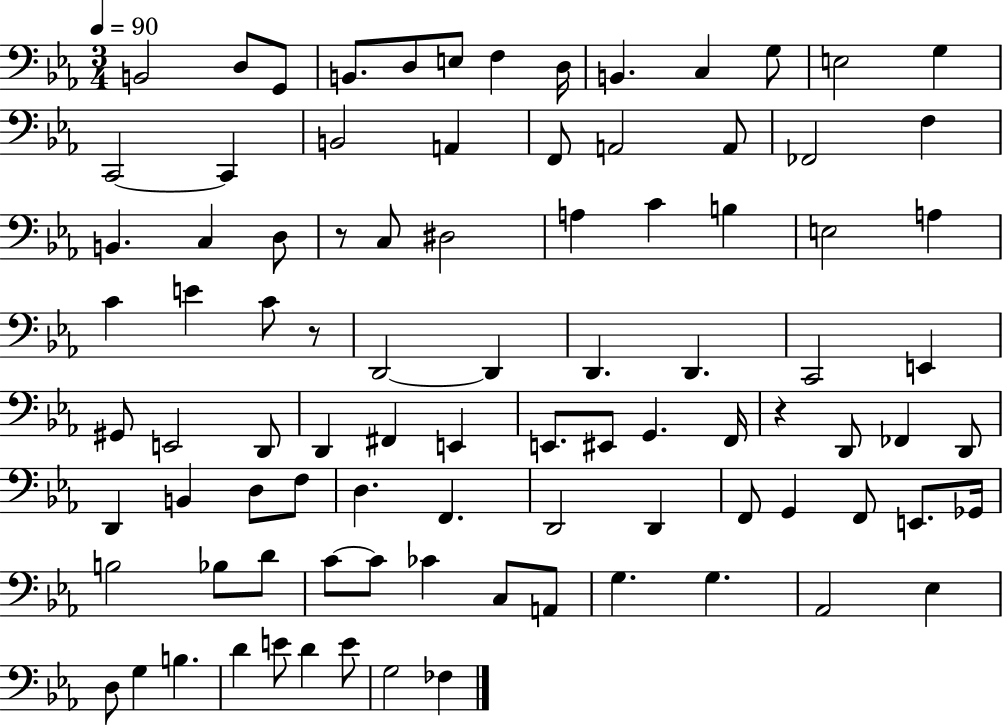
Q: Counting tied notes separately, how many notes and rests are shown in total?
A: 91